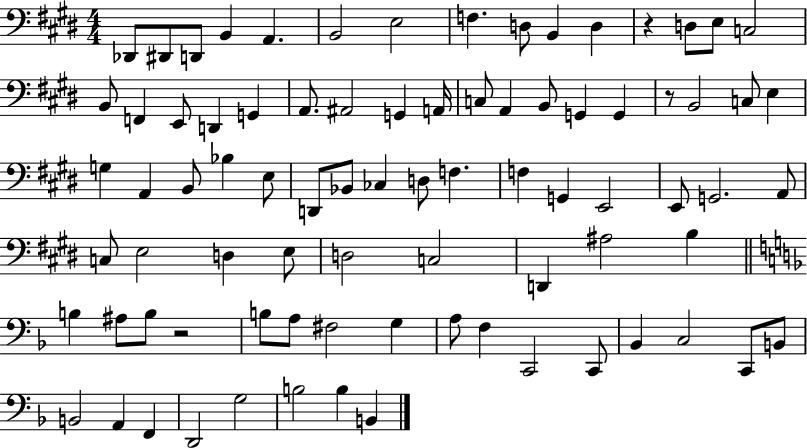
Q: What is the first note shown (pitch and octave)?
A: Db2